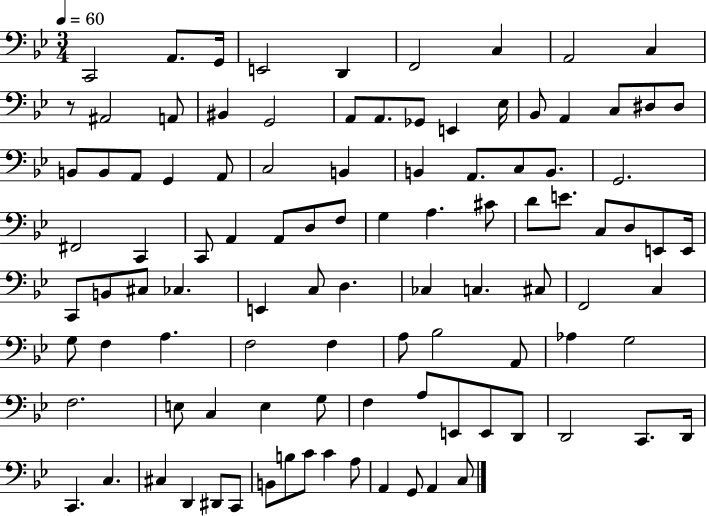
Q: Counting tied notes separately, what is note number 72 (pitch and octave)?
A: Ab3